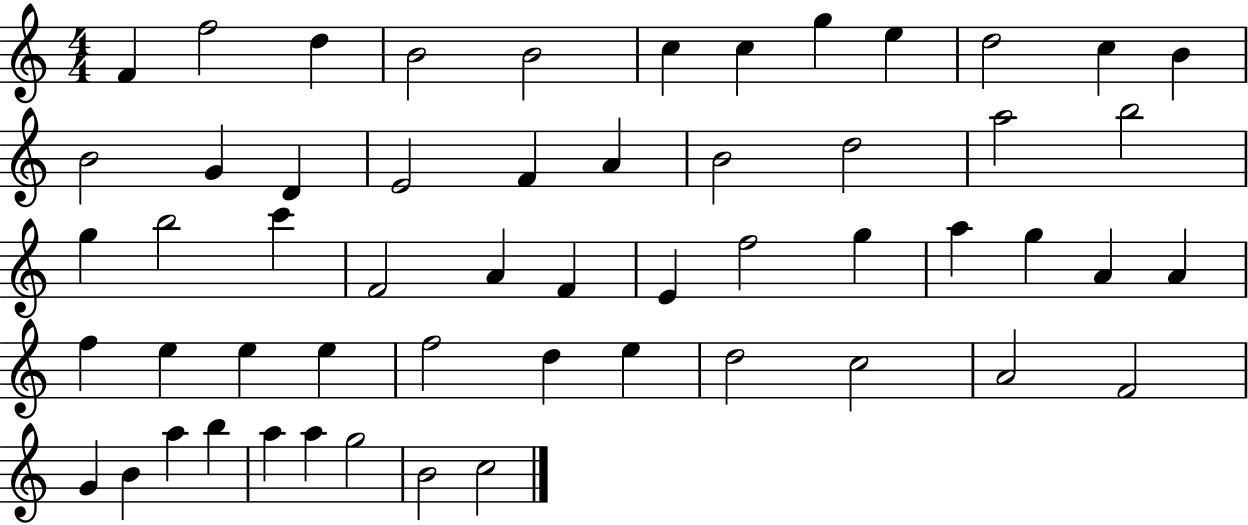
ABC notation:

X:1
T:
M:4/4
L:1/8
K:C
F2 f4 d2 | B4 B4 | c2 c2 g2 e2 | d4 c2 B2 |
B4 G2 D2 | E4 F2 A2 | B4 d4 | a4 b4 |
g2 b4 c'2 | F4 A2 F2 | E2 f4 g2 | a2 g2 A2 A2 |
f2 e2 e2 e2 | f4 d2 e2 | d4 c4 | A4 F4 |
G2 B2 a2 b2 | a2 a2 g4 | B4 c4 |]